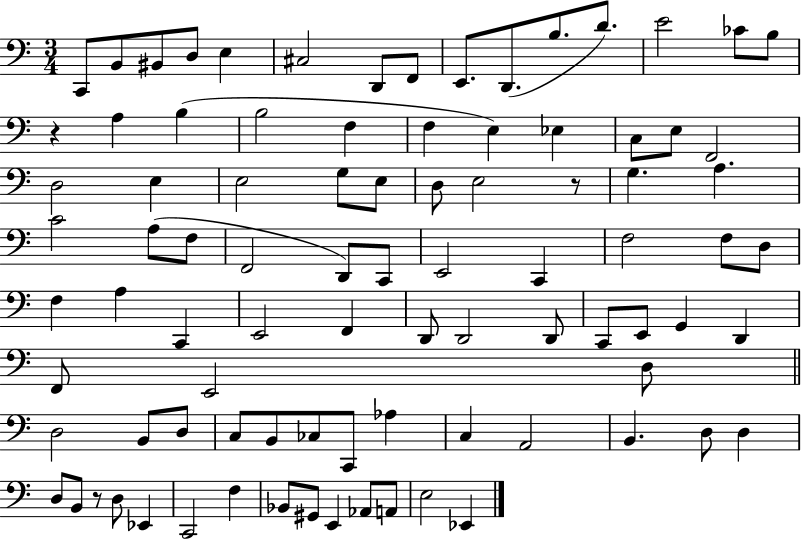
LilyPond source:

{
  \clef bass
  \numericTimeSignature
  \time 3/4
  \key c \major
  c,8 b,8 bis,8 d8 e4 | cis2 d,8 f,8 | e,8. d,8.( b8. d'8.) | e'2 ces'8 b8 | \break r4 a4 b4( | b2 f4 | f4 e4) ees4 | c8 e8 f,2 | \break d2 e4 | e2 g8 e8 | d8 e2 r8 | g4. a4. | \break c'2 a8( f8 | f,2 d,8) c,8 | e,2 c,4 | f2 f8 d8 | \break f4 a4 c,4 | e,2 f,4 | d,8 d,2 d,8 | c,8 e,8 g,4 d,4 | \break f,8 e,2 d8 | \bar "||" \break \key c \major d2 b,8 d8 | c8 b,8 ces8 c,8 aes4 | c4 a,2 | b,4. d8 d4 | \break d8 b,8 r8 d8 ees,4 | c,2 f4 | bes,8 gis,8 e,4 aes,8 a,8 | e2 ees,4 | \break \bar "|."
}